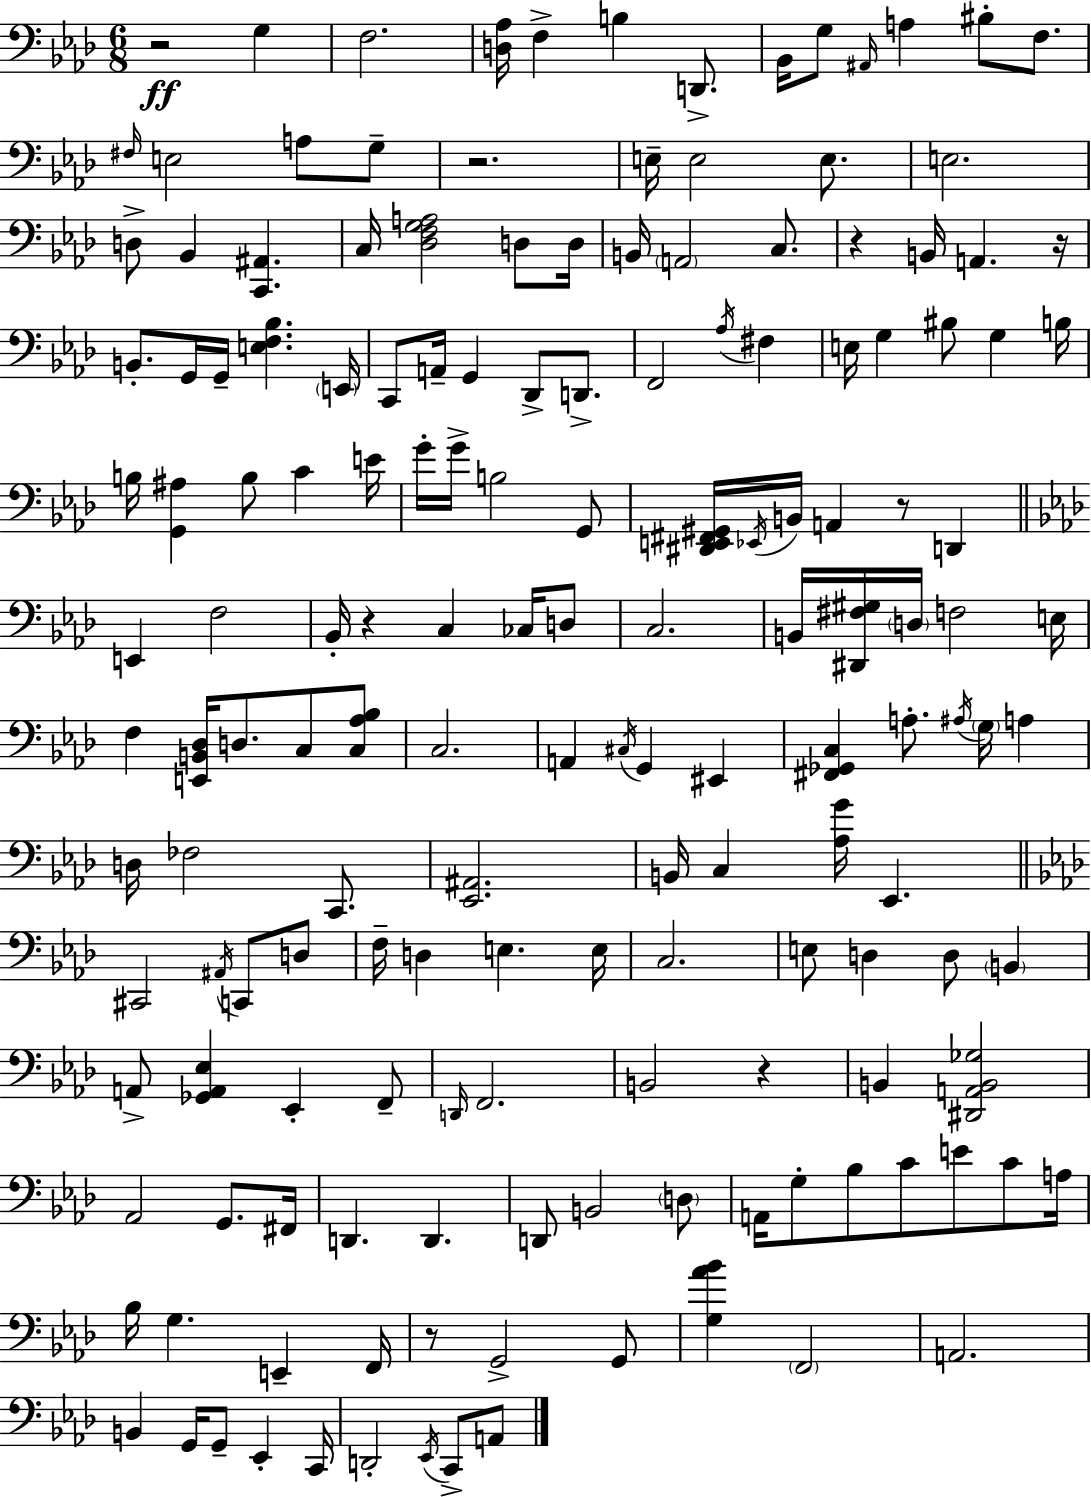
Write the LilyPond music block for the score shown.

{
  \clef bass
  \numericTimeSignature
  \time 6/8
  \key f \minor
  r2\ff g4 | f2. | <d aes>16 f4-> b4 d,8.-> | bes,16 g8 \grace { ais,16 } a4 bis8-. f8. | \break \grace { fis16 } e2 a8 g8-- | r2. | e16-- e2 e8. | e2. | \break d8-> bes,4 <c, ais,>4. | c16 <des f g a>2 d8 d16 | b,16 \parenthesize a,2 c8. | r4 b,16 a,4. r16 | \break b,8.-. g,16 g,16-- <e f bes>4. \parenthesize e,16 | c,8 a,16-- g,4 des,8-> d,8.-> | f,2 \acciaccatura { aes16 } fis4 | e16 g4 bis8 g4 b16 | \break b16 <g, ais>4 b8 c'4 e'16 | g'16-. g'16-> b2 g,8 | <dis, e, fis, gis,>16 \acciaccatura { ees,16 } b,16 a,4 r8 d,4 | \bar "||" \break \key aes \major e,4 f2 | bes,16-. r4 c4 ces16 d8 | c2. | b,16 <dis, fis gis>16 \parenthesize d16 f2 e16 | \break f4 <e, b, des>16 d8. c8 <c aes bes>8 | c2. | a,4 \acciaccatura { cis16 } g,4 eis,4 | <fis, ges, c>4 a8.-. \acciaccatura { ais16 } \parenthesize g16 a4 | \break d16 fes2 c,8. | <ees, ais,>2. | b,16 c4 <aes g'>16 ees,4. | \bar "||" \break \key aes \major cis,2 \acciaccatura { ais,16 } c,8 d8 | f16-- d4 e4. e16 | c2. | e8 d4 d8 \parenthesize b,4 | \break a,8-> <ges, a, ees>4 ees,4-. f,8-- | \grace { d,16 } f,2. | b,2 r4 | b,4 <dis, a, b, ges>2 | \break aes,2 g,8. fis,16 | d,4. d,4. | d,8 b,2 \parenthesize d8 | a,16 g8-. bes8 c'8 e'8 c'8 a16 | \break bes16 g4. e,4-- f,16 | r8 g,2-> g,8 | <g aes' bes'>4 \parenthesize f,2 | a,2. | \break b,4 g,16 g,8-- ees,4-. c,16 | d,2-. \acciaccatura { ees,16 } c,8-> a,8 | \bar "|."
}